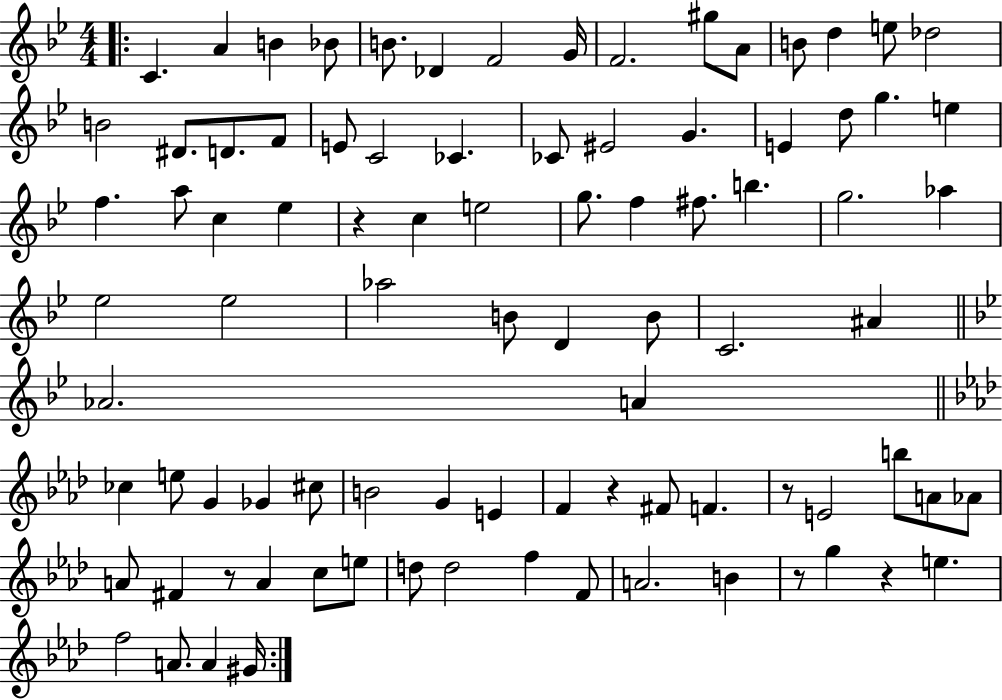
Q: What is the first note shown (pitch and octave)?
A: C4